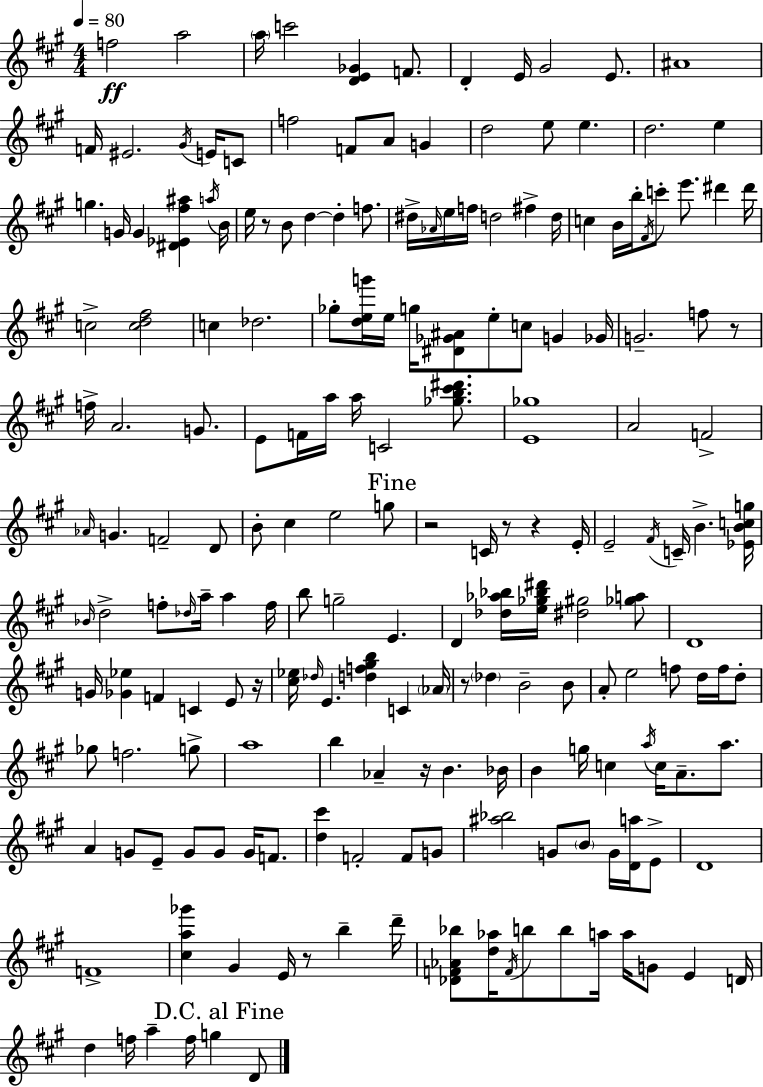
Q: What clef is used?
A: treble